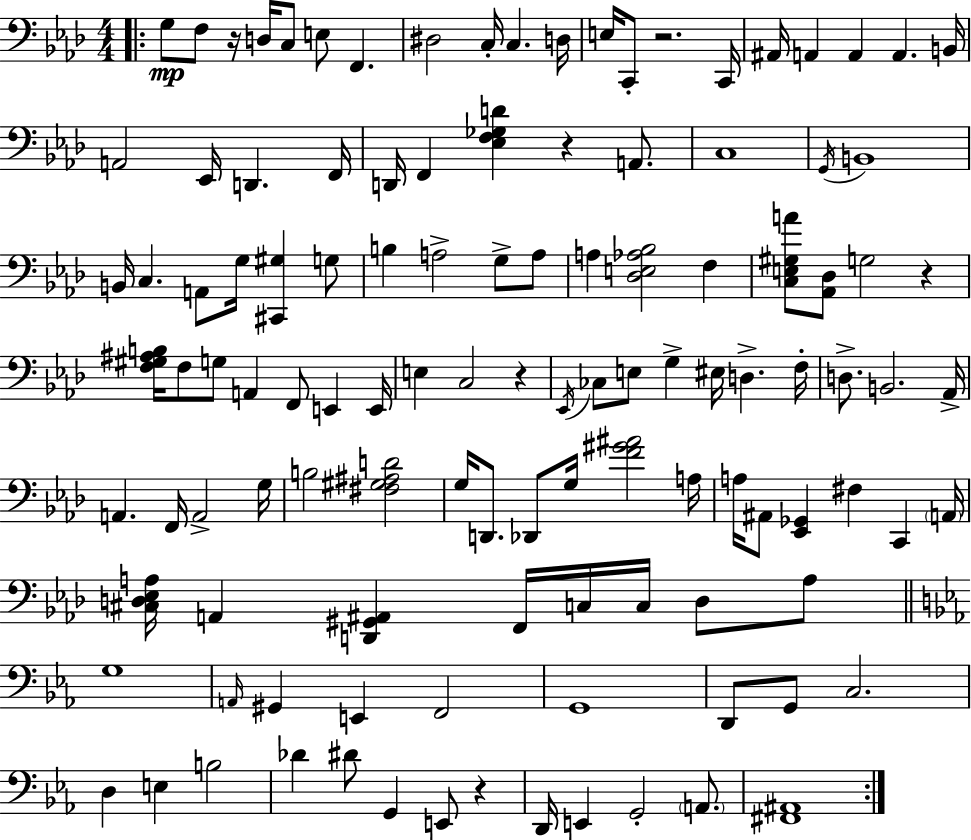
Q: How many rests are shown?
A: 6